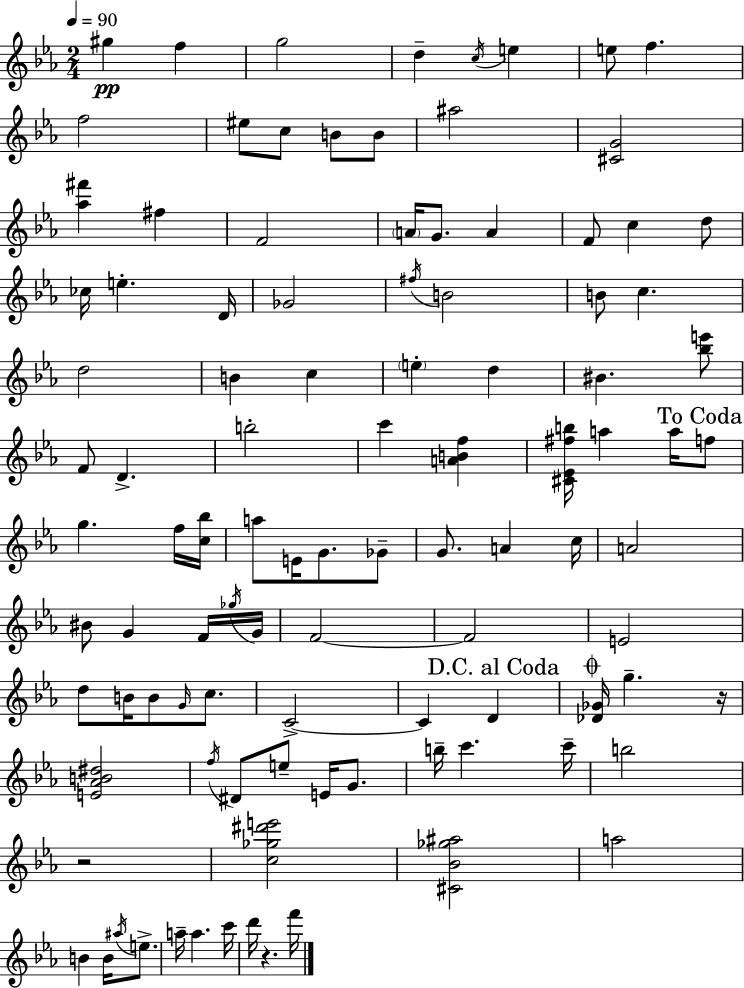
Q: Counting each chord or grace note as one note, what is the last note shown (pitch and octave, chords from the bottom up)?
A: F6